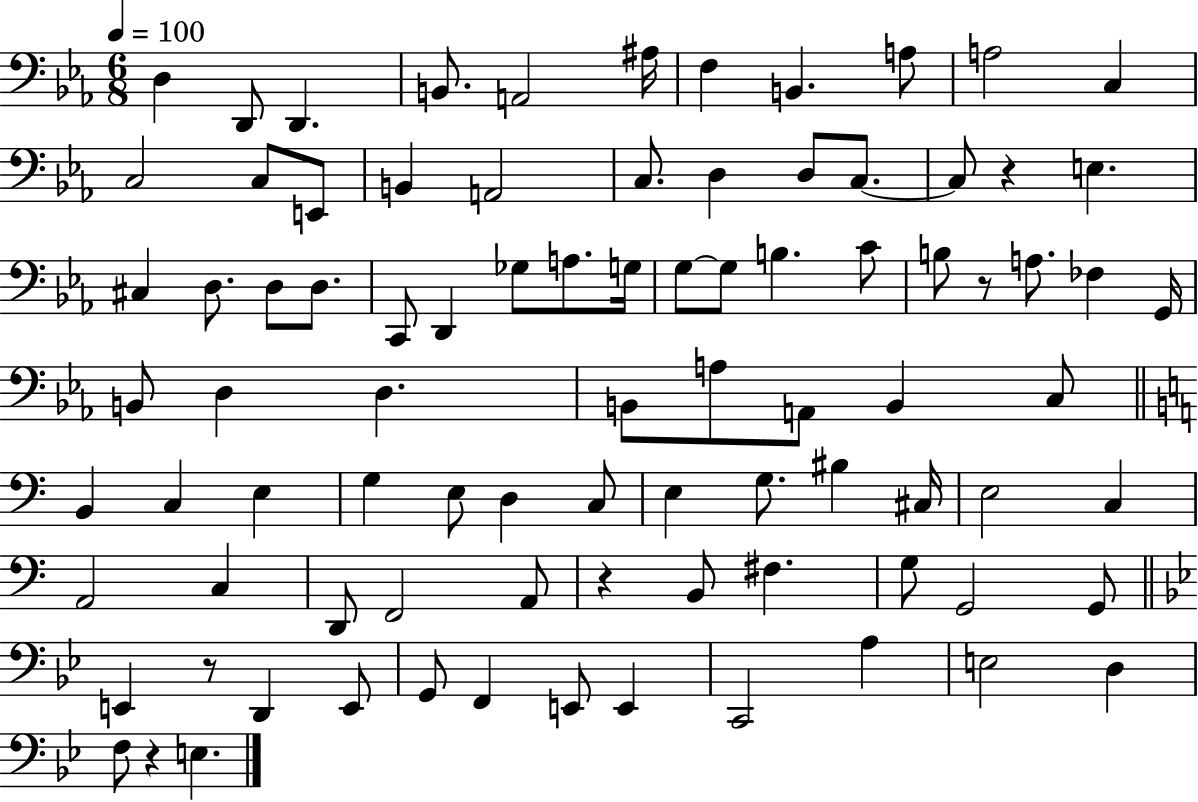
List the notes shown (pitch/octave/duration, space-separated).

D3/q D2/e D2/q. B2/e. A2/h A#3/s F3/q B2/q. A3/e A3/h C3/q C3/h C3/e E2/e B2/q A2/h C3/e. D3/q D3/e C3/e. C3/e R/q E3/q. C#3/q D3/e. D3/e D3/e. C2/e D2/q Gb3/e A3/e. G3/s G3/e G3/e B3/q. C4/e B3/e R/e A3/e. Fb3/q G2/s B2/e D3/q D3/q. B2/e A3/e A2/e B2/q C3/e B2/q C3/q E3/q G3/q E3/e D3/q C3/e E3/q G3/e. B#3/q C#3/s E3/h C3/q A2/h C3/q D2/e F2/h A2/e R/q B2/e F#3/q. G3/e G2/h G2/e E2/q R/e D2/q E2/e G2/e F2/q E2/e E2/q C2/h A3/q E3/h D3/q F3/e R/q E3/q.